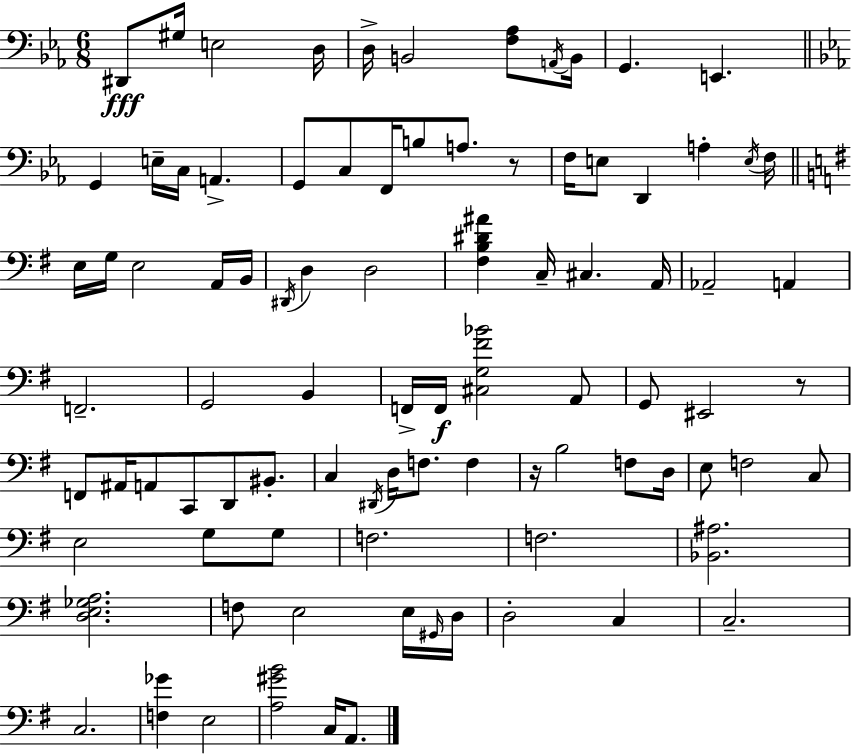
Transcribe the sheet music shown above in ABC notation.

X:1
T:
M:6/8
L:1/8
K:Eb clef=bass
!fff!^D,, ^G,/2 =E,4 =D,/2 | !accent!D,/2 =B,,4 [F,A,] {/=A,,/2} =B,,/2 | G,,3 =E,,3 ||
K:Cm clef=bass
G,,2 !tenuto!=E,/2 C,/2 !accent!=A,,3 | G,, C, F,,/2 =B, =A,3/2 z | F,/2 =E, D,,2 .=A,2 {/=E,/2} F,/2 ||
K:Em clef=bass
E,/2 G,/2 E,4 A,,/2 B,,/2 | {/^D,,/2} =D,2 =D,4 | [F,B,^D^A]2 !tenuto!C,/2 ^C,3 =A,,/2 | !tenuto!_A,,4 =A,,2 |
!tenuto!=F,,6 | G,,4 B,,2 | !accent!=F,,/2 !f!=F,,/2 [^C,G,^F_B]4 A,, | G,, ^E,,4 z |
=F,, ^A,,/2 =A,, C,, D,, .^B,,3/2 | C,2 {/^D,,/2} =D,/2 =F,3/2 =F,2 | z/2 B,4 =F, D,/2 | E, =F,4 C, |
E,4 G, G, | =F,6 | =F,6 | [_B,,^A,]6 |
[D,E,_G,A,]6 | =F, E,4 E,/2 {^G,,/2} D,/2 | .D,4 C,2 | !tenuto!C,6 |
C,6 | [=F,_G]2 E,4 | [A,^GB]4 C,/2 A,,3/2 |]